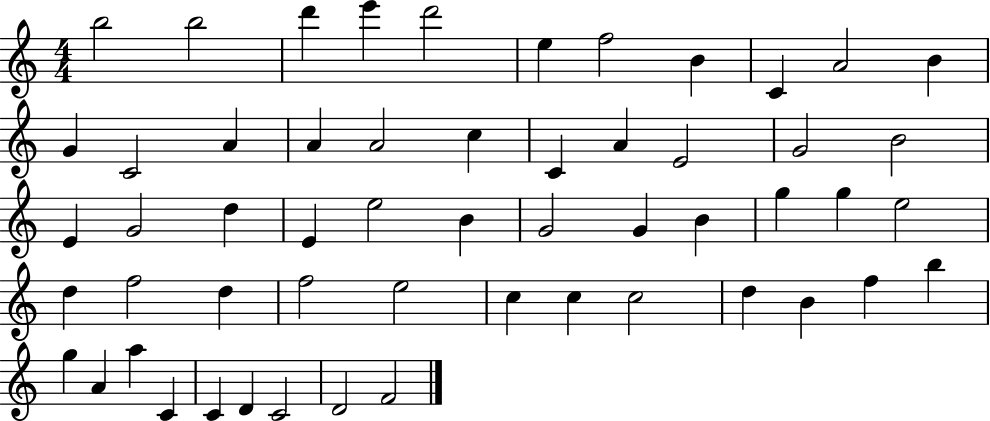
X:1
T:
M:4/4
L:1/8
K:C
b4 b4 | d'2 e'2 d'4 | e2 f4 B2 | C2 A4 B2 |
G2 C4 A2 | A2 A4 c2 | C2 A2 E4 | G4 B4 |
E2 G4 d2 | E2 e4 B2 | G4 G2 B2 | g2 g2 e4 |
d2 f4 d2 | f4 e4 | c2 c2 c4 | d2 B2 f2 b2 |
g2 A2 a2 C2 | C2 D2 C4 | D4 F4 |]